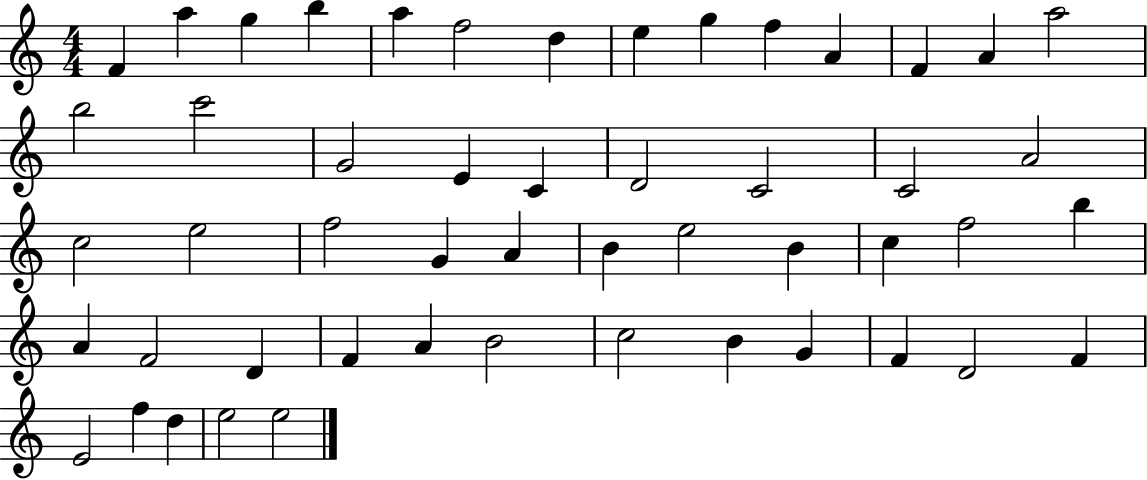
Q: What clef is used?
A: treble